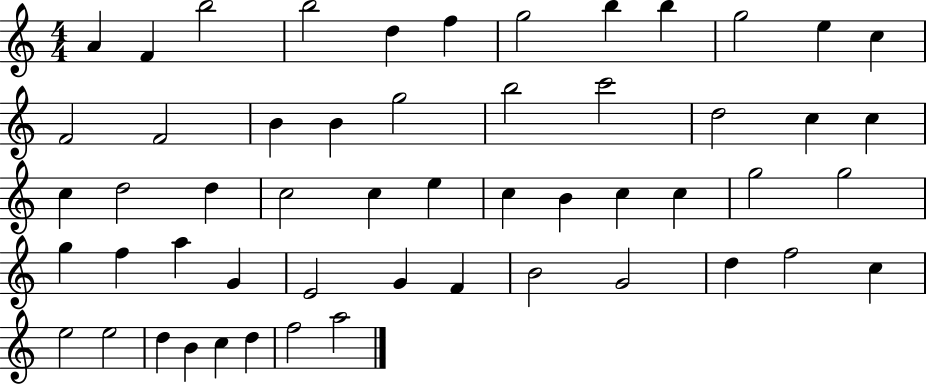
{
  \clef treble
  \numericTimeSignature
  \time 4/4
  \key c \major
  a'4 f'4 b''2 | b''2 d''4 f''4 | g''2 b''4 b''4 | g''2 e''4 c''4 | \break f'2 f'2 | b'4 b'4 g''2 | b''2 c'''2 | d''2 c''4 c''4 | \break c''4 d''2 d''4 | c''2 c''4 e''4 | c''4 b'4 c''4 c''4 | g''2 g''2 | \break g''4 f''4 a''4 g'4 | e'2 g'4 f'4 | b'2 g'2 | d''4 f''2 c''4 | \break e''2 e''2 | d''4 b'4 c''4 d''4 | f''2 a''2 | \bar "|."
}